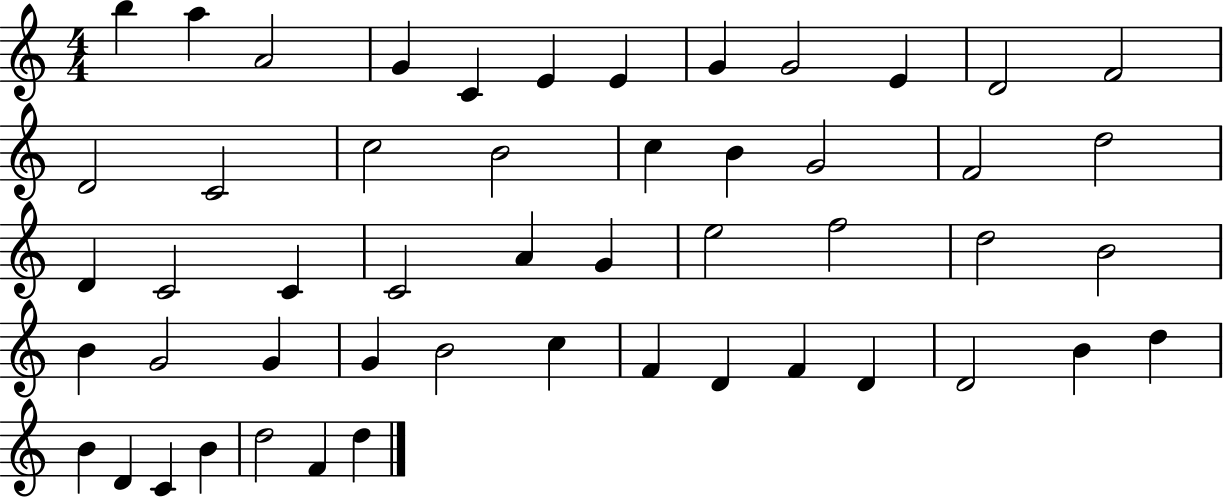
B5/q A5/q A4/h G4/q C4/q E4/q E4/q G4/q G4/h E4/q D4/h F4/h D4/h C4/h C5/h B4/h C5/q B4/q G4/h F4/h D5/h D4/q C4/h C4/q C4/h A4/q G4/q E5/h F5/h D5/h B4/h B4/q G4/h G4/q G4/q B4/h C5/q F4/q D4/q F4/q D4/q D4/h B4/q D5/q B4/q D4/q C4/q B4/q D5/h F4/q D5/q